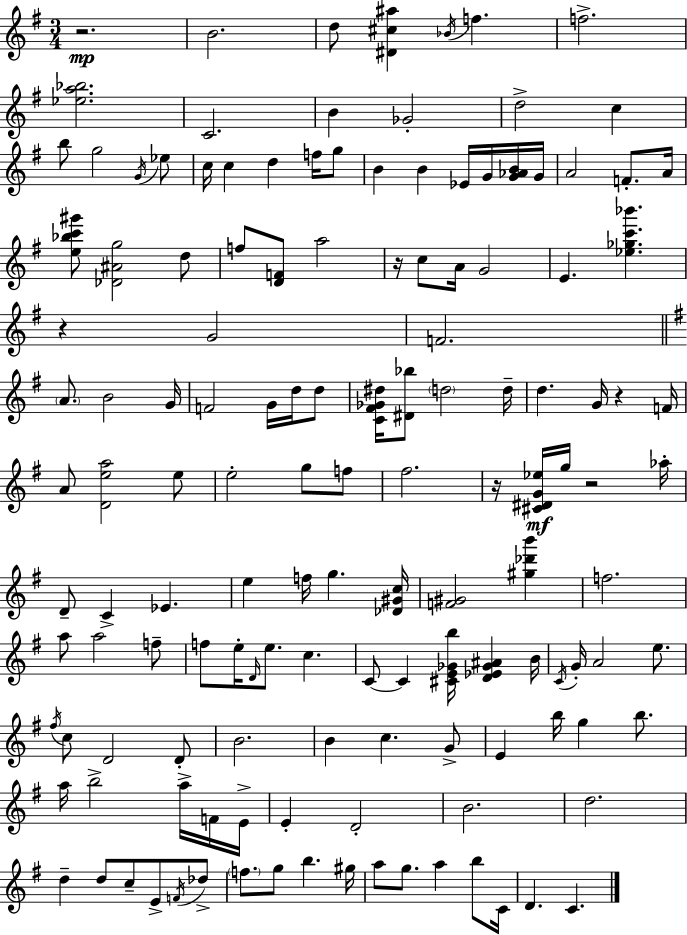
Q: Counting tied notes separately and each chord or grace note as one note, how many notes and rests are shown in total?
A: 138